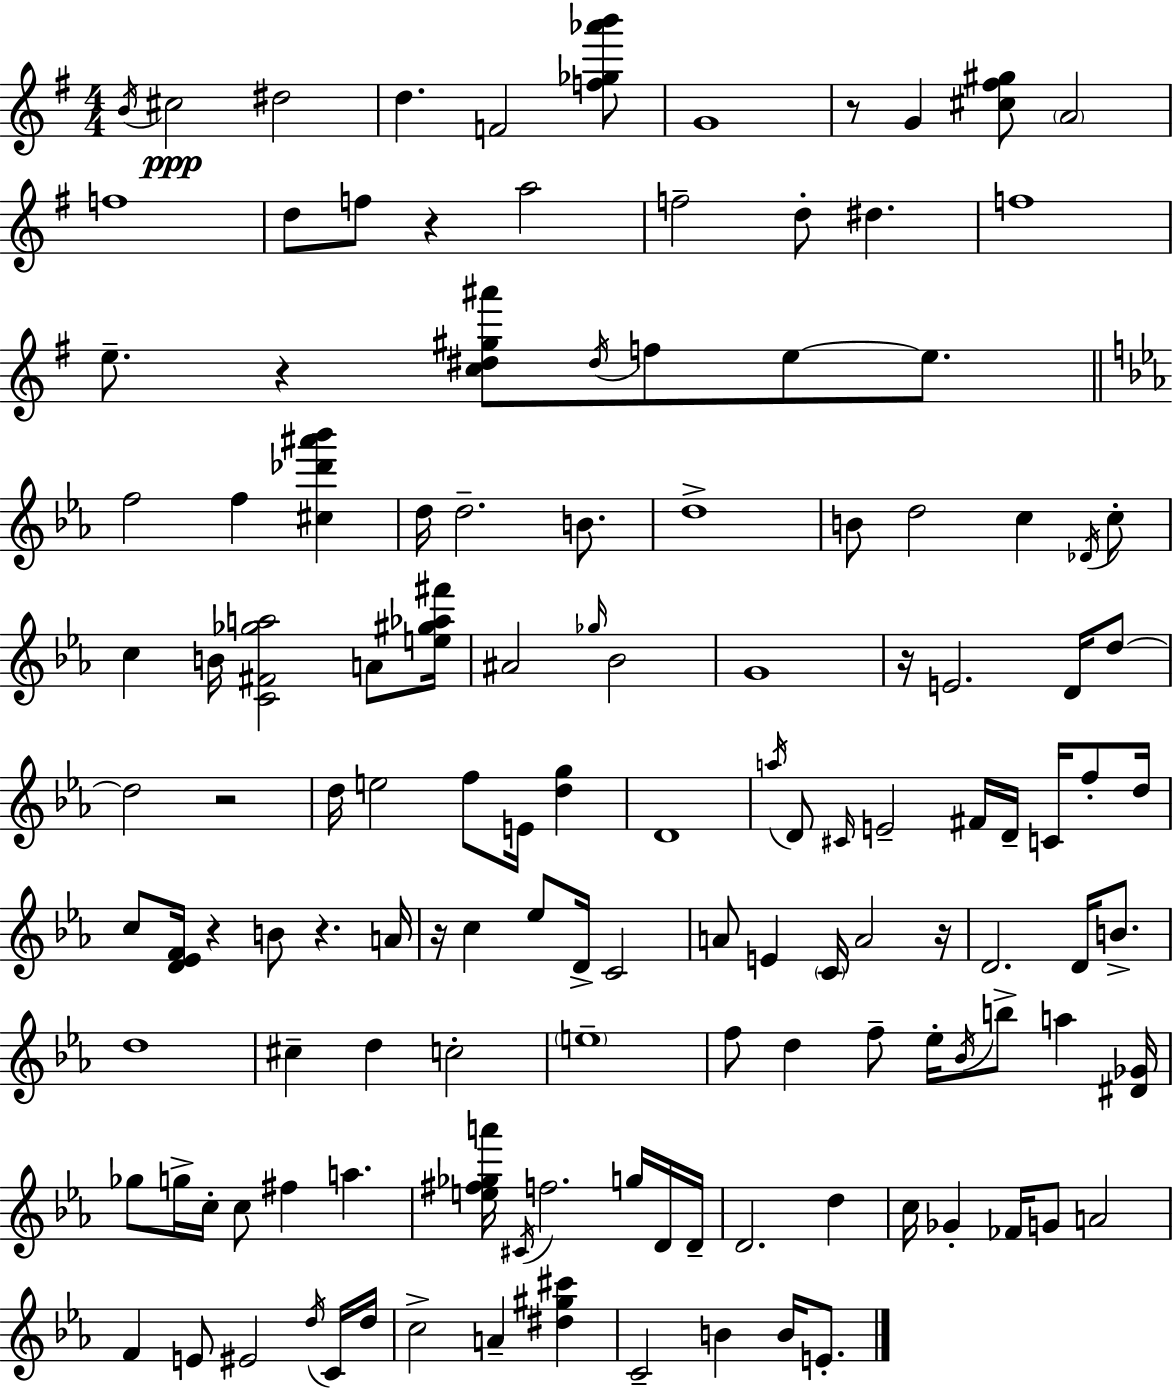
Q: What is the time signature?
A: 4/4